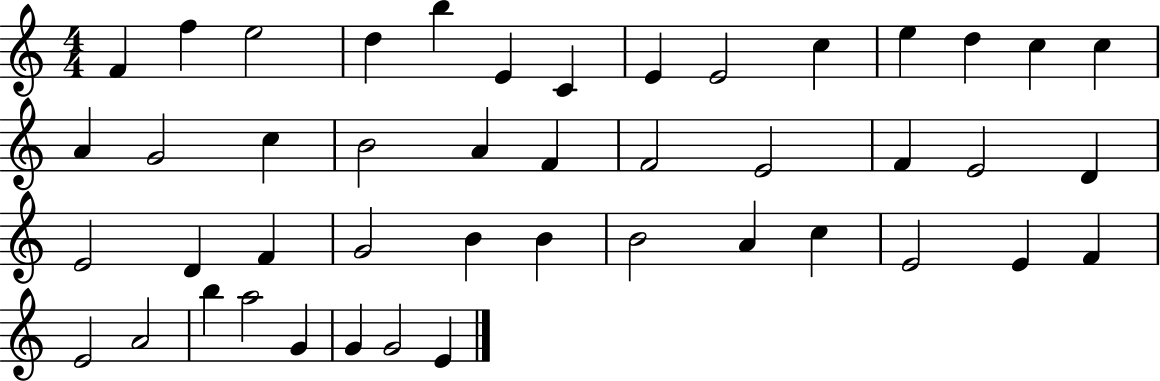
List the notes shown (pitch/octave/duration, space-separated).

F4/q F5/q E5/h D5/q B5/q E4/q C4/q E4/q E4/h C5/q E5/q D5/q C5/q C5/q A4/q G4/h C5/q B4/h A4/q F4/q F4/h E4/h F4/q E4/h D4/q E4/h D4/q F4/q G4/h B4/q B4/q B4/h A4/q C5/q E4/h E4/q F4/q E4/h A4/h B5/q A5/h G4/q G4/q G4/h E4/q